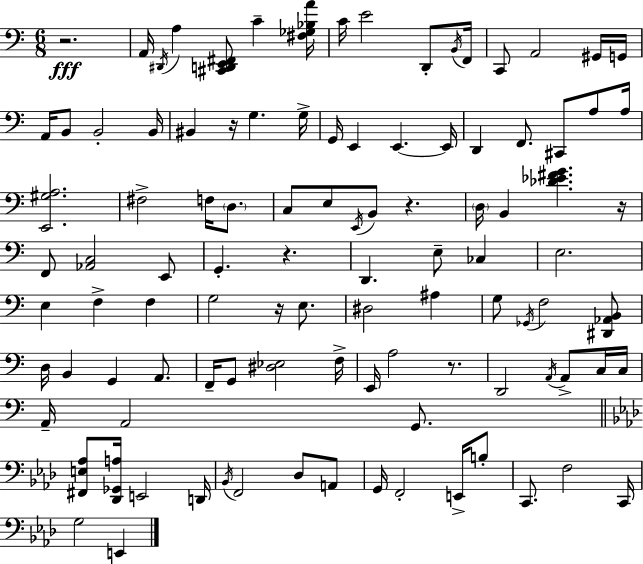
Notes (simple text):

R/h. A2/s {D#2/s} A3/q [C#2,D2,E2,F#2]/e C4/q [F#3,Gb3,Bb3,A4]/s C4/s E4/h D2/e {B2/s} F2/s C2/e A2/h G#2/s G2/s A2/s B2/e B2/h B2/s B#2/q R/s G3/q. G3/s G2/s E2/q E2/q. E2/s D2/q F2/e. C#2/e A3/e A3/s [E2,G#3,A3]/h. F#3/h F3/s D3/e. C3/e E3/e {E2/s} B2/e R/q. D3/s B2/q [Db4,Eb4,F#4,G4]/q. R/s F2/e [Ab2,C3]/h E2/e G2/q. R/q. D2/q. E3/e Cb3/q E3/h. E3/q F3/q F3/q G3/h R/s E3/e. D#3/h A#3/q G3/e {Gb2/s} F3/h [D#2,Ab2,B2]/e D3/s B2/q G2/q A2/e. F2/s G2/e [D#3,Eb3]/h F3/s E2/s A3/h R/e. D2/h {A2/s} A2/e C3/s C3/s A2/s A2/h G2/e. [F#2,E3,Ab3]/e [Db2,Gb2,A3]/s E2/h D2/s {Bb2/s} F2/h Db3/e A2/e G2/s F2/h E2/s B3/e C2/e. F3/h C2/s G3/h E2/q